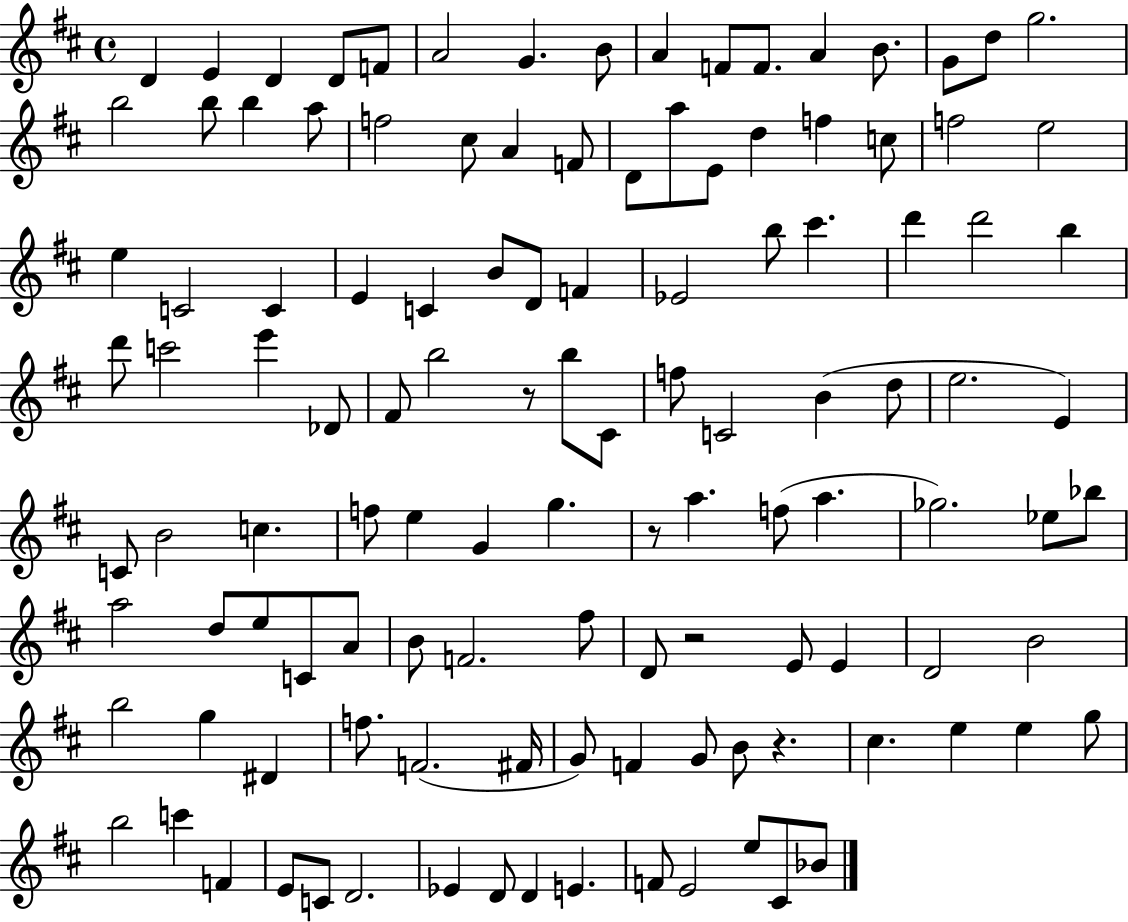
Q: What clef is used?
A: treble